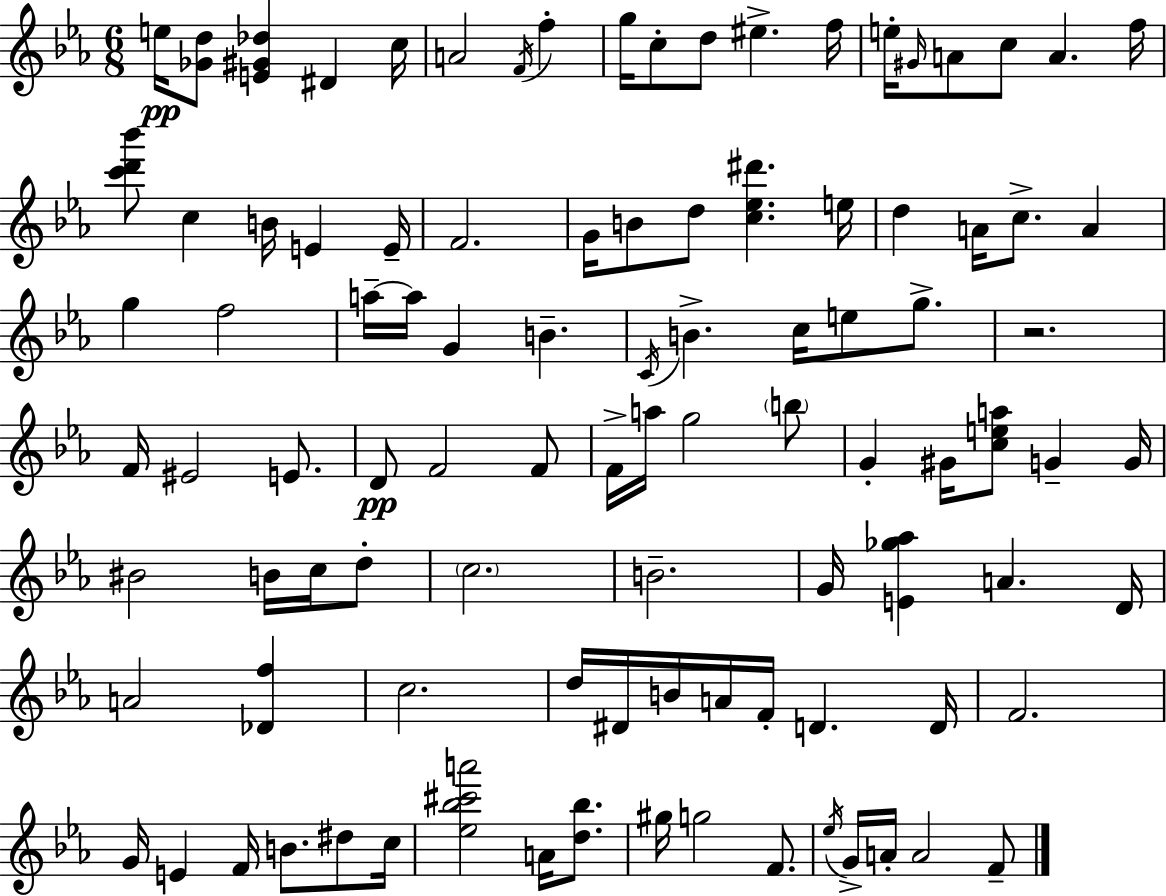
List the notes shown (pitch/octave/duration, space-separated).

E5/s [Gb4,D5]/e [E4,G#4,Db5]/q D#4/q C5/s A4/h {F4/s} F5/q G5/s C5/e D5/e E#5/q. F5/s E5/s {G#4/s} A4/e C5/e A4/q. F5/s [C6,D6,Bb6]/e C5/q B4/s E4/q E4/s F4/h. G4/s B4/e D5/e [C5,Eb5,D#6]/q. E5/s D5/q A4/s C5/e. A4/q G5/q F5/h A5/s A5/s G4/q B4/q. {C4/s} B4/q. C5/s E5/e G5/e. R/h. F4/s E#4/h E4/e. D4/e F4/h F4/e F4/s A5/s G5/h B5/e G4/q G#4/s [C5,E5,A5]/e G4/q G4/s B#4/h B4/s C5/s D5/e C5/h. B4/h. G4/s [E4,Gb5,Ab5]/q A4/q. D4/s A4/h [Db4,F5]/q C5/h. D5/s D#4/s B4/s A4/s F4/s D4/q. D4/s F4/h. G4/s E4/q F4/s B4/e. D#5/e C5/s [Eb5,Bb5,C#6,A6]/h A4/s [D5,Bb5]/e. G#5/s G5/h F4/e. {Eb5/s} G4/s A4/s A4/h F4/e